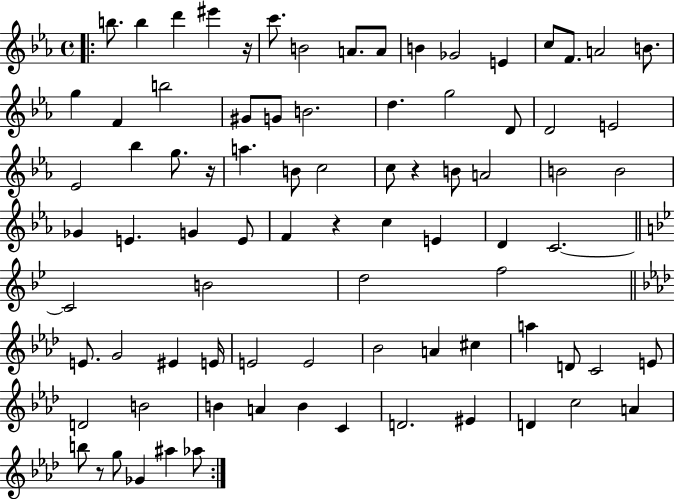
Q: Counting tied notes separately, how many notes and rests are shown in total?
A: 84